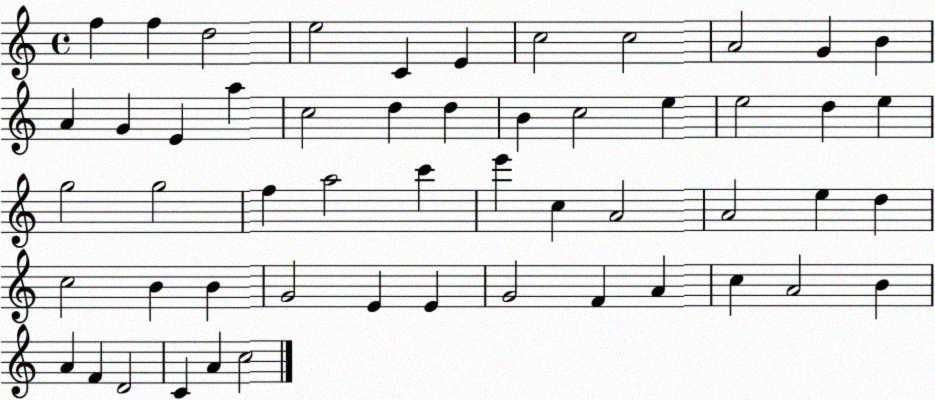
X:1
T:
M:C
L:1/8
K:C
f2 f2 d4 | e4 C2 E2 | c4 c4 | A4 G2 B2 |
A2 G2 E2 a2 | c4 d2 d2 | B2 c4 e2 | e4 d2 e2 |
g4 g4 | f2 a4 c'2 | e'2 c2 A4 | A4 e2 d2 |
c4 B2 B2 | G4 E2 E2 | G4 F2 A2 | c2 A4 B2 |
A2 F2 D4 | C2 A2 c4 |]